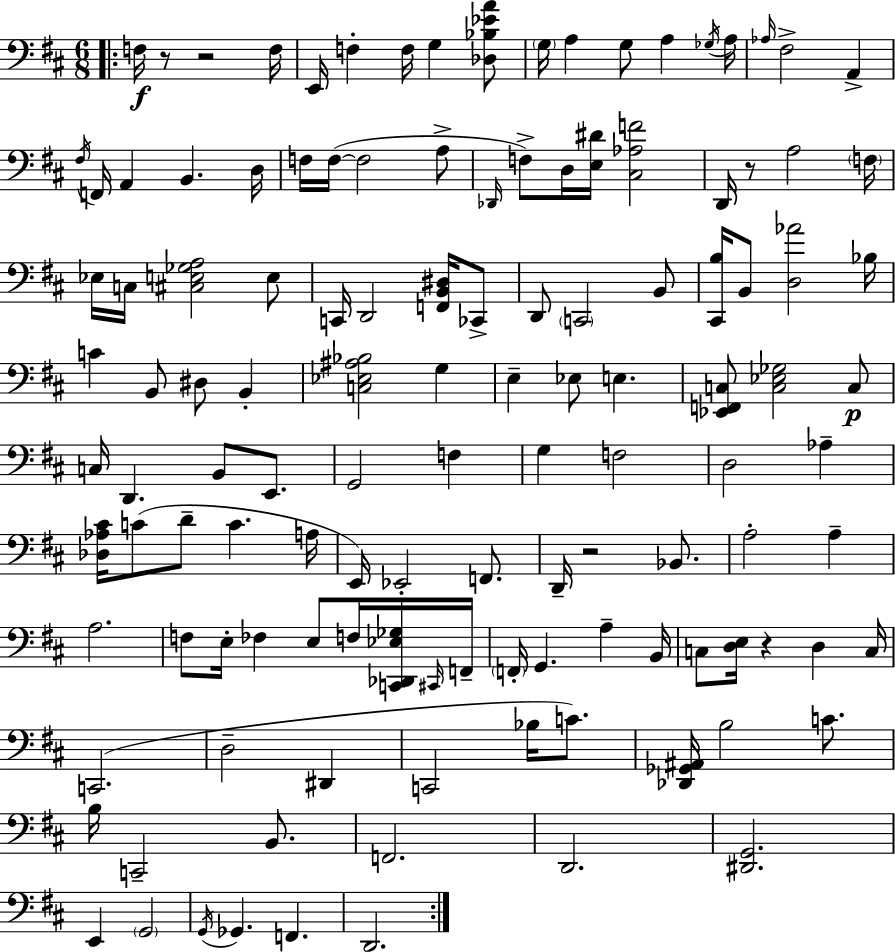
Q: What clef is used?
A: bass